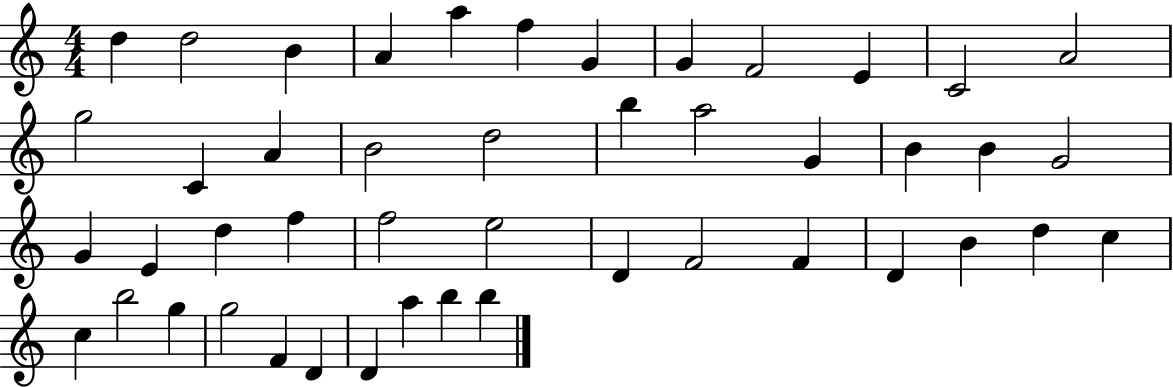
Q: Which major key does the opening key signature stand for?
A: C major